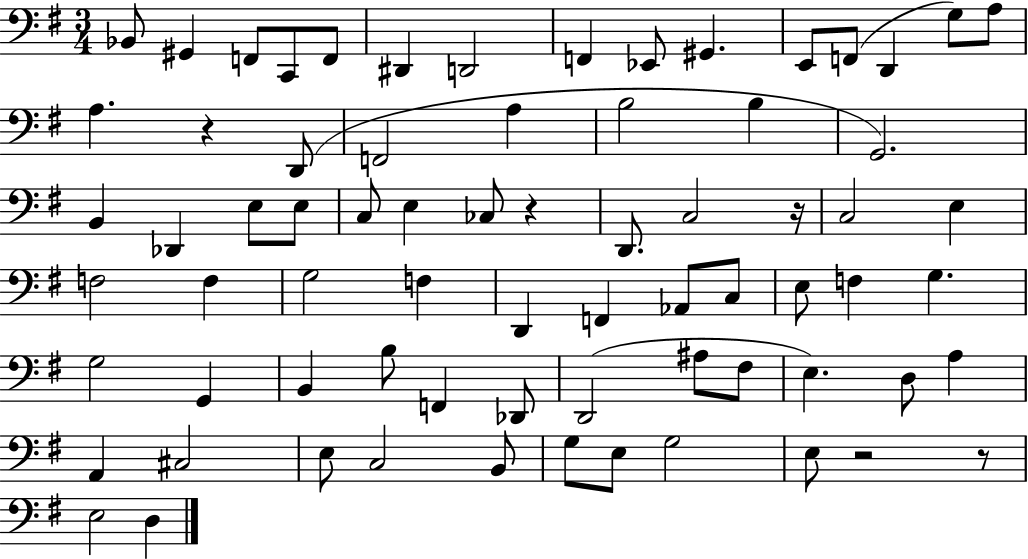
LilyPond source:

{
  \clef bass
  \numericTimeSignature
  \time 3/4
  \key g \major
  bes,8 gis,4 f,8 c,8 f,8 | dis,4 d,2 | f,4 ees,8 gis,4. | e,8 f,8( d,4 g8) a8 | \break a4. r4 d,8( | f,2 a4 | b2 b4 | g,2.) | \break b,4 des,4 e8 e8 | c8 e4 ces8 r4 | d,8. c2 r16 | c2 e4 | \break f2 f4 | g2 f4 | d,4 f,4 aes,8 c8 | e8 f4 g4. | \break g2 g,4 | b,4 b8 f,4 des,8 | d,2( ais8 fis8 | e4.) d8 a4 | \break a,4 cis2 | e8 c2 b,8 | g8 e8 g2 | e8 r2 r8 | \break e2 d4 | \bar "|."
}